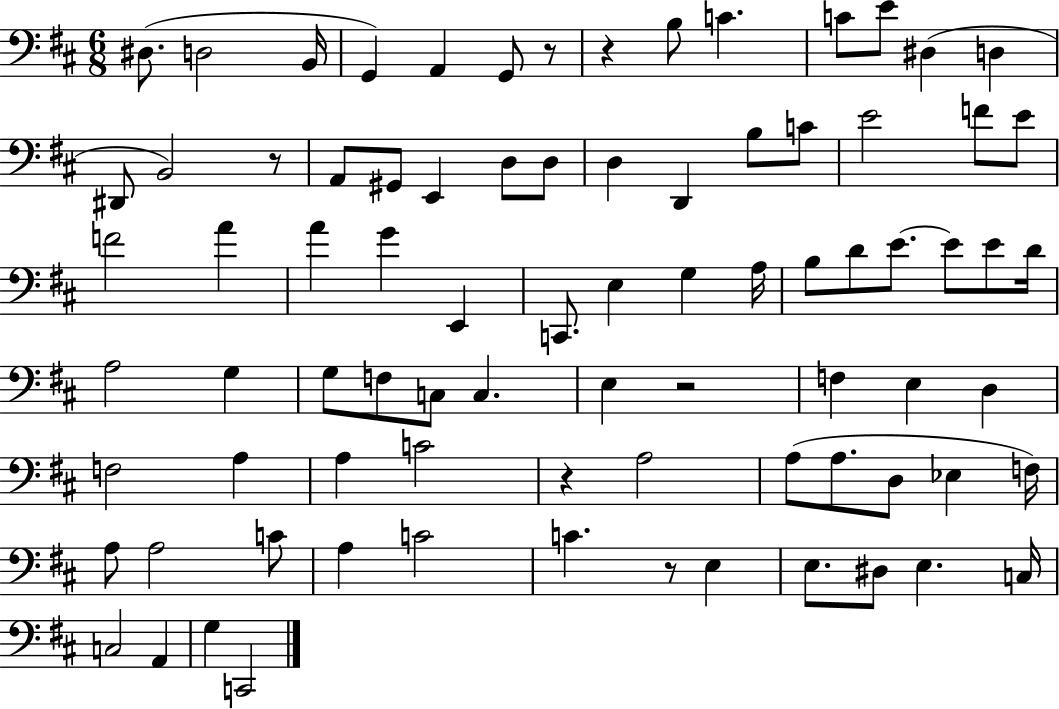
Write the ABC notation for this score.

X:1
T:
M:6/8
L:1/8
K:D clef=bass
(^D,3/2 =D,4 B,,/2 | G,,2) A,,2 G,, z | z2 B, =C3 | =C E (^D,2 =D,2 |
^D,, B,,4) z | A,, ^G,, E,,2 D, D, | D,2 D,,2 B, =C | E4 =F E |
=F4 A2 | A2 G2 E,,2 | =C,,3/2 E,2 G,2 A,/2 | B, D E3/2- E E D/2 |
A,4 G,2 | G, =F, =C, =C,3 | E,2 z4 | =F,2 E,2 D,2 |
=F,4 A,2 | A,2 =C4 | z2 A,4 | (A, A,3/2 D, _E,2 =F,/2) |
A, A,4 =C | A,2 =C4 | =C3 z E,2 | E,3/2 ^D, E,3 =C,/2 |
=C,4 A,,2 | G,2 =C,,4 |]